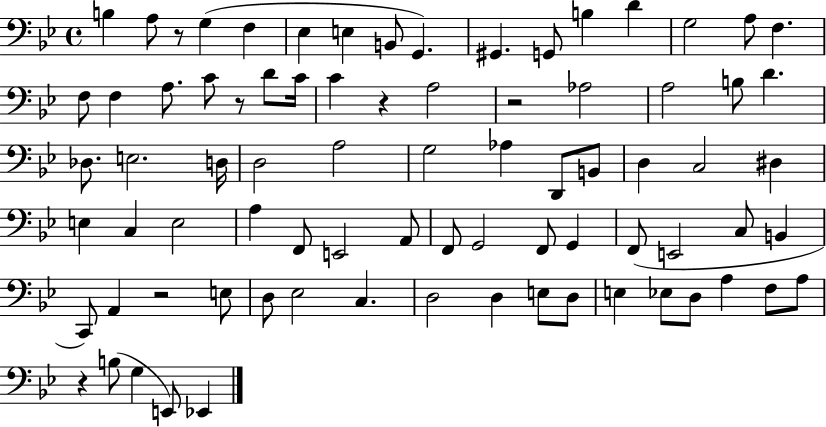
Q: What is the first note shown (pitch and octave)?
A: B3